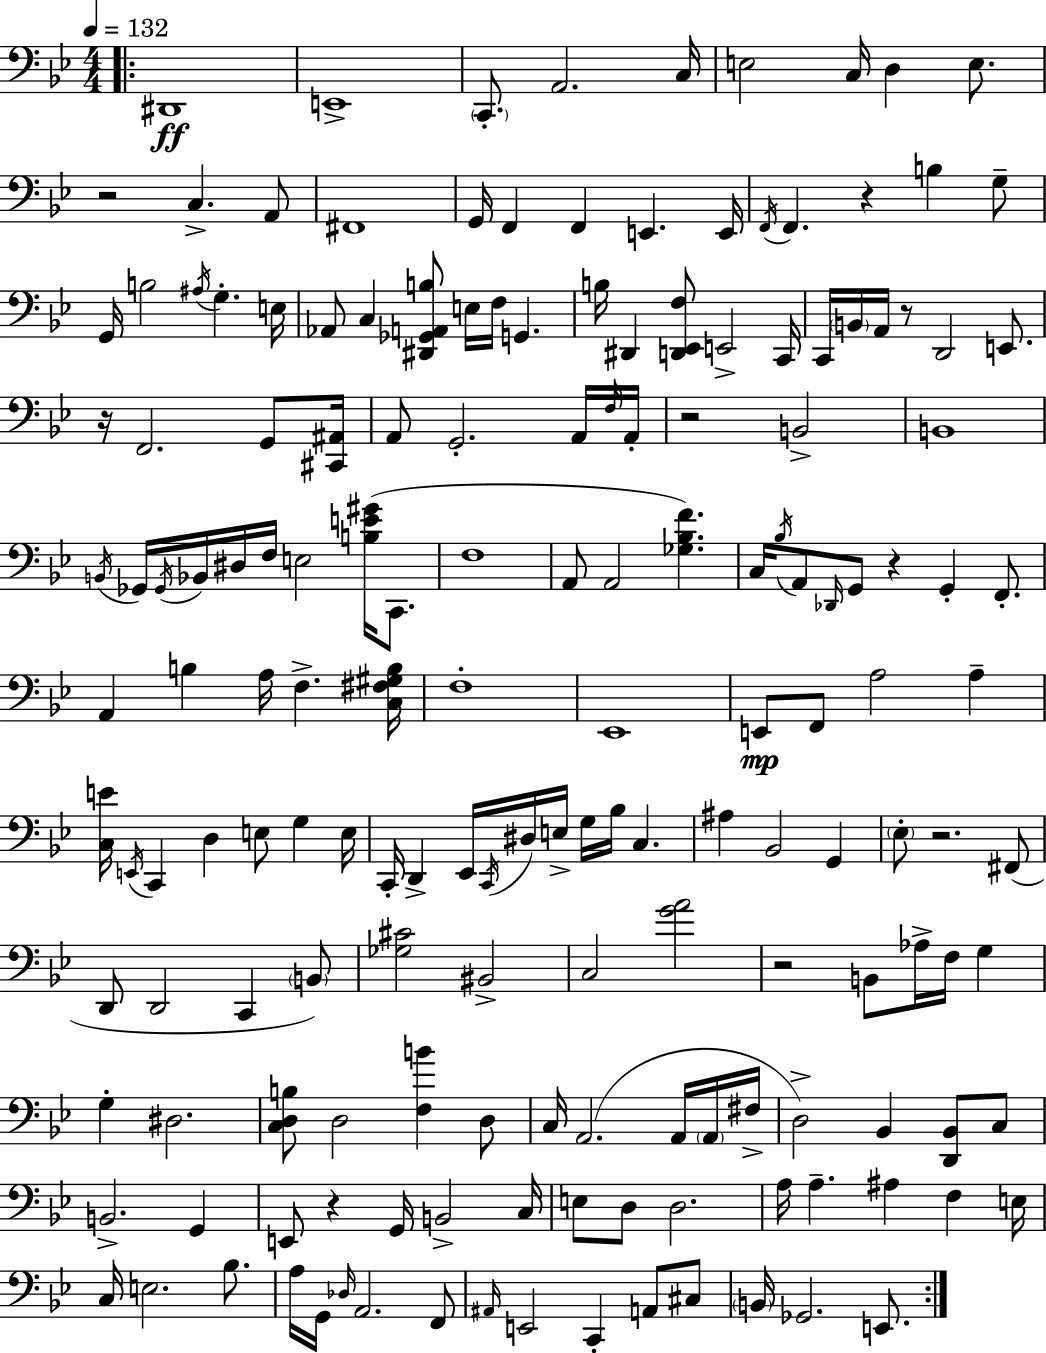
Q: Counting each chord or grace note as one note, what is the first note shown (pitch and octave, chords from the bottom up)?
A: D#2